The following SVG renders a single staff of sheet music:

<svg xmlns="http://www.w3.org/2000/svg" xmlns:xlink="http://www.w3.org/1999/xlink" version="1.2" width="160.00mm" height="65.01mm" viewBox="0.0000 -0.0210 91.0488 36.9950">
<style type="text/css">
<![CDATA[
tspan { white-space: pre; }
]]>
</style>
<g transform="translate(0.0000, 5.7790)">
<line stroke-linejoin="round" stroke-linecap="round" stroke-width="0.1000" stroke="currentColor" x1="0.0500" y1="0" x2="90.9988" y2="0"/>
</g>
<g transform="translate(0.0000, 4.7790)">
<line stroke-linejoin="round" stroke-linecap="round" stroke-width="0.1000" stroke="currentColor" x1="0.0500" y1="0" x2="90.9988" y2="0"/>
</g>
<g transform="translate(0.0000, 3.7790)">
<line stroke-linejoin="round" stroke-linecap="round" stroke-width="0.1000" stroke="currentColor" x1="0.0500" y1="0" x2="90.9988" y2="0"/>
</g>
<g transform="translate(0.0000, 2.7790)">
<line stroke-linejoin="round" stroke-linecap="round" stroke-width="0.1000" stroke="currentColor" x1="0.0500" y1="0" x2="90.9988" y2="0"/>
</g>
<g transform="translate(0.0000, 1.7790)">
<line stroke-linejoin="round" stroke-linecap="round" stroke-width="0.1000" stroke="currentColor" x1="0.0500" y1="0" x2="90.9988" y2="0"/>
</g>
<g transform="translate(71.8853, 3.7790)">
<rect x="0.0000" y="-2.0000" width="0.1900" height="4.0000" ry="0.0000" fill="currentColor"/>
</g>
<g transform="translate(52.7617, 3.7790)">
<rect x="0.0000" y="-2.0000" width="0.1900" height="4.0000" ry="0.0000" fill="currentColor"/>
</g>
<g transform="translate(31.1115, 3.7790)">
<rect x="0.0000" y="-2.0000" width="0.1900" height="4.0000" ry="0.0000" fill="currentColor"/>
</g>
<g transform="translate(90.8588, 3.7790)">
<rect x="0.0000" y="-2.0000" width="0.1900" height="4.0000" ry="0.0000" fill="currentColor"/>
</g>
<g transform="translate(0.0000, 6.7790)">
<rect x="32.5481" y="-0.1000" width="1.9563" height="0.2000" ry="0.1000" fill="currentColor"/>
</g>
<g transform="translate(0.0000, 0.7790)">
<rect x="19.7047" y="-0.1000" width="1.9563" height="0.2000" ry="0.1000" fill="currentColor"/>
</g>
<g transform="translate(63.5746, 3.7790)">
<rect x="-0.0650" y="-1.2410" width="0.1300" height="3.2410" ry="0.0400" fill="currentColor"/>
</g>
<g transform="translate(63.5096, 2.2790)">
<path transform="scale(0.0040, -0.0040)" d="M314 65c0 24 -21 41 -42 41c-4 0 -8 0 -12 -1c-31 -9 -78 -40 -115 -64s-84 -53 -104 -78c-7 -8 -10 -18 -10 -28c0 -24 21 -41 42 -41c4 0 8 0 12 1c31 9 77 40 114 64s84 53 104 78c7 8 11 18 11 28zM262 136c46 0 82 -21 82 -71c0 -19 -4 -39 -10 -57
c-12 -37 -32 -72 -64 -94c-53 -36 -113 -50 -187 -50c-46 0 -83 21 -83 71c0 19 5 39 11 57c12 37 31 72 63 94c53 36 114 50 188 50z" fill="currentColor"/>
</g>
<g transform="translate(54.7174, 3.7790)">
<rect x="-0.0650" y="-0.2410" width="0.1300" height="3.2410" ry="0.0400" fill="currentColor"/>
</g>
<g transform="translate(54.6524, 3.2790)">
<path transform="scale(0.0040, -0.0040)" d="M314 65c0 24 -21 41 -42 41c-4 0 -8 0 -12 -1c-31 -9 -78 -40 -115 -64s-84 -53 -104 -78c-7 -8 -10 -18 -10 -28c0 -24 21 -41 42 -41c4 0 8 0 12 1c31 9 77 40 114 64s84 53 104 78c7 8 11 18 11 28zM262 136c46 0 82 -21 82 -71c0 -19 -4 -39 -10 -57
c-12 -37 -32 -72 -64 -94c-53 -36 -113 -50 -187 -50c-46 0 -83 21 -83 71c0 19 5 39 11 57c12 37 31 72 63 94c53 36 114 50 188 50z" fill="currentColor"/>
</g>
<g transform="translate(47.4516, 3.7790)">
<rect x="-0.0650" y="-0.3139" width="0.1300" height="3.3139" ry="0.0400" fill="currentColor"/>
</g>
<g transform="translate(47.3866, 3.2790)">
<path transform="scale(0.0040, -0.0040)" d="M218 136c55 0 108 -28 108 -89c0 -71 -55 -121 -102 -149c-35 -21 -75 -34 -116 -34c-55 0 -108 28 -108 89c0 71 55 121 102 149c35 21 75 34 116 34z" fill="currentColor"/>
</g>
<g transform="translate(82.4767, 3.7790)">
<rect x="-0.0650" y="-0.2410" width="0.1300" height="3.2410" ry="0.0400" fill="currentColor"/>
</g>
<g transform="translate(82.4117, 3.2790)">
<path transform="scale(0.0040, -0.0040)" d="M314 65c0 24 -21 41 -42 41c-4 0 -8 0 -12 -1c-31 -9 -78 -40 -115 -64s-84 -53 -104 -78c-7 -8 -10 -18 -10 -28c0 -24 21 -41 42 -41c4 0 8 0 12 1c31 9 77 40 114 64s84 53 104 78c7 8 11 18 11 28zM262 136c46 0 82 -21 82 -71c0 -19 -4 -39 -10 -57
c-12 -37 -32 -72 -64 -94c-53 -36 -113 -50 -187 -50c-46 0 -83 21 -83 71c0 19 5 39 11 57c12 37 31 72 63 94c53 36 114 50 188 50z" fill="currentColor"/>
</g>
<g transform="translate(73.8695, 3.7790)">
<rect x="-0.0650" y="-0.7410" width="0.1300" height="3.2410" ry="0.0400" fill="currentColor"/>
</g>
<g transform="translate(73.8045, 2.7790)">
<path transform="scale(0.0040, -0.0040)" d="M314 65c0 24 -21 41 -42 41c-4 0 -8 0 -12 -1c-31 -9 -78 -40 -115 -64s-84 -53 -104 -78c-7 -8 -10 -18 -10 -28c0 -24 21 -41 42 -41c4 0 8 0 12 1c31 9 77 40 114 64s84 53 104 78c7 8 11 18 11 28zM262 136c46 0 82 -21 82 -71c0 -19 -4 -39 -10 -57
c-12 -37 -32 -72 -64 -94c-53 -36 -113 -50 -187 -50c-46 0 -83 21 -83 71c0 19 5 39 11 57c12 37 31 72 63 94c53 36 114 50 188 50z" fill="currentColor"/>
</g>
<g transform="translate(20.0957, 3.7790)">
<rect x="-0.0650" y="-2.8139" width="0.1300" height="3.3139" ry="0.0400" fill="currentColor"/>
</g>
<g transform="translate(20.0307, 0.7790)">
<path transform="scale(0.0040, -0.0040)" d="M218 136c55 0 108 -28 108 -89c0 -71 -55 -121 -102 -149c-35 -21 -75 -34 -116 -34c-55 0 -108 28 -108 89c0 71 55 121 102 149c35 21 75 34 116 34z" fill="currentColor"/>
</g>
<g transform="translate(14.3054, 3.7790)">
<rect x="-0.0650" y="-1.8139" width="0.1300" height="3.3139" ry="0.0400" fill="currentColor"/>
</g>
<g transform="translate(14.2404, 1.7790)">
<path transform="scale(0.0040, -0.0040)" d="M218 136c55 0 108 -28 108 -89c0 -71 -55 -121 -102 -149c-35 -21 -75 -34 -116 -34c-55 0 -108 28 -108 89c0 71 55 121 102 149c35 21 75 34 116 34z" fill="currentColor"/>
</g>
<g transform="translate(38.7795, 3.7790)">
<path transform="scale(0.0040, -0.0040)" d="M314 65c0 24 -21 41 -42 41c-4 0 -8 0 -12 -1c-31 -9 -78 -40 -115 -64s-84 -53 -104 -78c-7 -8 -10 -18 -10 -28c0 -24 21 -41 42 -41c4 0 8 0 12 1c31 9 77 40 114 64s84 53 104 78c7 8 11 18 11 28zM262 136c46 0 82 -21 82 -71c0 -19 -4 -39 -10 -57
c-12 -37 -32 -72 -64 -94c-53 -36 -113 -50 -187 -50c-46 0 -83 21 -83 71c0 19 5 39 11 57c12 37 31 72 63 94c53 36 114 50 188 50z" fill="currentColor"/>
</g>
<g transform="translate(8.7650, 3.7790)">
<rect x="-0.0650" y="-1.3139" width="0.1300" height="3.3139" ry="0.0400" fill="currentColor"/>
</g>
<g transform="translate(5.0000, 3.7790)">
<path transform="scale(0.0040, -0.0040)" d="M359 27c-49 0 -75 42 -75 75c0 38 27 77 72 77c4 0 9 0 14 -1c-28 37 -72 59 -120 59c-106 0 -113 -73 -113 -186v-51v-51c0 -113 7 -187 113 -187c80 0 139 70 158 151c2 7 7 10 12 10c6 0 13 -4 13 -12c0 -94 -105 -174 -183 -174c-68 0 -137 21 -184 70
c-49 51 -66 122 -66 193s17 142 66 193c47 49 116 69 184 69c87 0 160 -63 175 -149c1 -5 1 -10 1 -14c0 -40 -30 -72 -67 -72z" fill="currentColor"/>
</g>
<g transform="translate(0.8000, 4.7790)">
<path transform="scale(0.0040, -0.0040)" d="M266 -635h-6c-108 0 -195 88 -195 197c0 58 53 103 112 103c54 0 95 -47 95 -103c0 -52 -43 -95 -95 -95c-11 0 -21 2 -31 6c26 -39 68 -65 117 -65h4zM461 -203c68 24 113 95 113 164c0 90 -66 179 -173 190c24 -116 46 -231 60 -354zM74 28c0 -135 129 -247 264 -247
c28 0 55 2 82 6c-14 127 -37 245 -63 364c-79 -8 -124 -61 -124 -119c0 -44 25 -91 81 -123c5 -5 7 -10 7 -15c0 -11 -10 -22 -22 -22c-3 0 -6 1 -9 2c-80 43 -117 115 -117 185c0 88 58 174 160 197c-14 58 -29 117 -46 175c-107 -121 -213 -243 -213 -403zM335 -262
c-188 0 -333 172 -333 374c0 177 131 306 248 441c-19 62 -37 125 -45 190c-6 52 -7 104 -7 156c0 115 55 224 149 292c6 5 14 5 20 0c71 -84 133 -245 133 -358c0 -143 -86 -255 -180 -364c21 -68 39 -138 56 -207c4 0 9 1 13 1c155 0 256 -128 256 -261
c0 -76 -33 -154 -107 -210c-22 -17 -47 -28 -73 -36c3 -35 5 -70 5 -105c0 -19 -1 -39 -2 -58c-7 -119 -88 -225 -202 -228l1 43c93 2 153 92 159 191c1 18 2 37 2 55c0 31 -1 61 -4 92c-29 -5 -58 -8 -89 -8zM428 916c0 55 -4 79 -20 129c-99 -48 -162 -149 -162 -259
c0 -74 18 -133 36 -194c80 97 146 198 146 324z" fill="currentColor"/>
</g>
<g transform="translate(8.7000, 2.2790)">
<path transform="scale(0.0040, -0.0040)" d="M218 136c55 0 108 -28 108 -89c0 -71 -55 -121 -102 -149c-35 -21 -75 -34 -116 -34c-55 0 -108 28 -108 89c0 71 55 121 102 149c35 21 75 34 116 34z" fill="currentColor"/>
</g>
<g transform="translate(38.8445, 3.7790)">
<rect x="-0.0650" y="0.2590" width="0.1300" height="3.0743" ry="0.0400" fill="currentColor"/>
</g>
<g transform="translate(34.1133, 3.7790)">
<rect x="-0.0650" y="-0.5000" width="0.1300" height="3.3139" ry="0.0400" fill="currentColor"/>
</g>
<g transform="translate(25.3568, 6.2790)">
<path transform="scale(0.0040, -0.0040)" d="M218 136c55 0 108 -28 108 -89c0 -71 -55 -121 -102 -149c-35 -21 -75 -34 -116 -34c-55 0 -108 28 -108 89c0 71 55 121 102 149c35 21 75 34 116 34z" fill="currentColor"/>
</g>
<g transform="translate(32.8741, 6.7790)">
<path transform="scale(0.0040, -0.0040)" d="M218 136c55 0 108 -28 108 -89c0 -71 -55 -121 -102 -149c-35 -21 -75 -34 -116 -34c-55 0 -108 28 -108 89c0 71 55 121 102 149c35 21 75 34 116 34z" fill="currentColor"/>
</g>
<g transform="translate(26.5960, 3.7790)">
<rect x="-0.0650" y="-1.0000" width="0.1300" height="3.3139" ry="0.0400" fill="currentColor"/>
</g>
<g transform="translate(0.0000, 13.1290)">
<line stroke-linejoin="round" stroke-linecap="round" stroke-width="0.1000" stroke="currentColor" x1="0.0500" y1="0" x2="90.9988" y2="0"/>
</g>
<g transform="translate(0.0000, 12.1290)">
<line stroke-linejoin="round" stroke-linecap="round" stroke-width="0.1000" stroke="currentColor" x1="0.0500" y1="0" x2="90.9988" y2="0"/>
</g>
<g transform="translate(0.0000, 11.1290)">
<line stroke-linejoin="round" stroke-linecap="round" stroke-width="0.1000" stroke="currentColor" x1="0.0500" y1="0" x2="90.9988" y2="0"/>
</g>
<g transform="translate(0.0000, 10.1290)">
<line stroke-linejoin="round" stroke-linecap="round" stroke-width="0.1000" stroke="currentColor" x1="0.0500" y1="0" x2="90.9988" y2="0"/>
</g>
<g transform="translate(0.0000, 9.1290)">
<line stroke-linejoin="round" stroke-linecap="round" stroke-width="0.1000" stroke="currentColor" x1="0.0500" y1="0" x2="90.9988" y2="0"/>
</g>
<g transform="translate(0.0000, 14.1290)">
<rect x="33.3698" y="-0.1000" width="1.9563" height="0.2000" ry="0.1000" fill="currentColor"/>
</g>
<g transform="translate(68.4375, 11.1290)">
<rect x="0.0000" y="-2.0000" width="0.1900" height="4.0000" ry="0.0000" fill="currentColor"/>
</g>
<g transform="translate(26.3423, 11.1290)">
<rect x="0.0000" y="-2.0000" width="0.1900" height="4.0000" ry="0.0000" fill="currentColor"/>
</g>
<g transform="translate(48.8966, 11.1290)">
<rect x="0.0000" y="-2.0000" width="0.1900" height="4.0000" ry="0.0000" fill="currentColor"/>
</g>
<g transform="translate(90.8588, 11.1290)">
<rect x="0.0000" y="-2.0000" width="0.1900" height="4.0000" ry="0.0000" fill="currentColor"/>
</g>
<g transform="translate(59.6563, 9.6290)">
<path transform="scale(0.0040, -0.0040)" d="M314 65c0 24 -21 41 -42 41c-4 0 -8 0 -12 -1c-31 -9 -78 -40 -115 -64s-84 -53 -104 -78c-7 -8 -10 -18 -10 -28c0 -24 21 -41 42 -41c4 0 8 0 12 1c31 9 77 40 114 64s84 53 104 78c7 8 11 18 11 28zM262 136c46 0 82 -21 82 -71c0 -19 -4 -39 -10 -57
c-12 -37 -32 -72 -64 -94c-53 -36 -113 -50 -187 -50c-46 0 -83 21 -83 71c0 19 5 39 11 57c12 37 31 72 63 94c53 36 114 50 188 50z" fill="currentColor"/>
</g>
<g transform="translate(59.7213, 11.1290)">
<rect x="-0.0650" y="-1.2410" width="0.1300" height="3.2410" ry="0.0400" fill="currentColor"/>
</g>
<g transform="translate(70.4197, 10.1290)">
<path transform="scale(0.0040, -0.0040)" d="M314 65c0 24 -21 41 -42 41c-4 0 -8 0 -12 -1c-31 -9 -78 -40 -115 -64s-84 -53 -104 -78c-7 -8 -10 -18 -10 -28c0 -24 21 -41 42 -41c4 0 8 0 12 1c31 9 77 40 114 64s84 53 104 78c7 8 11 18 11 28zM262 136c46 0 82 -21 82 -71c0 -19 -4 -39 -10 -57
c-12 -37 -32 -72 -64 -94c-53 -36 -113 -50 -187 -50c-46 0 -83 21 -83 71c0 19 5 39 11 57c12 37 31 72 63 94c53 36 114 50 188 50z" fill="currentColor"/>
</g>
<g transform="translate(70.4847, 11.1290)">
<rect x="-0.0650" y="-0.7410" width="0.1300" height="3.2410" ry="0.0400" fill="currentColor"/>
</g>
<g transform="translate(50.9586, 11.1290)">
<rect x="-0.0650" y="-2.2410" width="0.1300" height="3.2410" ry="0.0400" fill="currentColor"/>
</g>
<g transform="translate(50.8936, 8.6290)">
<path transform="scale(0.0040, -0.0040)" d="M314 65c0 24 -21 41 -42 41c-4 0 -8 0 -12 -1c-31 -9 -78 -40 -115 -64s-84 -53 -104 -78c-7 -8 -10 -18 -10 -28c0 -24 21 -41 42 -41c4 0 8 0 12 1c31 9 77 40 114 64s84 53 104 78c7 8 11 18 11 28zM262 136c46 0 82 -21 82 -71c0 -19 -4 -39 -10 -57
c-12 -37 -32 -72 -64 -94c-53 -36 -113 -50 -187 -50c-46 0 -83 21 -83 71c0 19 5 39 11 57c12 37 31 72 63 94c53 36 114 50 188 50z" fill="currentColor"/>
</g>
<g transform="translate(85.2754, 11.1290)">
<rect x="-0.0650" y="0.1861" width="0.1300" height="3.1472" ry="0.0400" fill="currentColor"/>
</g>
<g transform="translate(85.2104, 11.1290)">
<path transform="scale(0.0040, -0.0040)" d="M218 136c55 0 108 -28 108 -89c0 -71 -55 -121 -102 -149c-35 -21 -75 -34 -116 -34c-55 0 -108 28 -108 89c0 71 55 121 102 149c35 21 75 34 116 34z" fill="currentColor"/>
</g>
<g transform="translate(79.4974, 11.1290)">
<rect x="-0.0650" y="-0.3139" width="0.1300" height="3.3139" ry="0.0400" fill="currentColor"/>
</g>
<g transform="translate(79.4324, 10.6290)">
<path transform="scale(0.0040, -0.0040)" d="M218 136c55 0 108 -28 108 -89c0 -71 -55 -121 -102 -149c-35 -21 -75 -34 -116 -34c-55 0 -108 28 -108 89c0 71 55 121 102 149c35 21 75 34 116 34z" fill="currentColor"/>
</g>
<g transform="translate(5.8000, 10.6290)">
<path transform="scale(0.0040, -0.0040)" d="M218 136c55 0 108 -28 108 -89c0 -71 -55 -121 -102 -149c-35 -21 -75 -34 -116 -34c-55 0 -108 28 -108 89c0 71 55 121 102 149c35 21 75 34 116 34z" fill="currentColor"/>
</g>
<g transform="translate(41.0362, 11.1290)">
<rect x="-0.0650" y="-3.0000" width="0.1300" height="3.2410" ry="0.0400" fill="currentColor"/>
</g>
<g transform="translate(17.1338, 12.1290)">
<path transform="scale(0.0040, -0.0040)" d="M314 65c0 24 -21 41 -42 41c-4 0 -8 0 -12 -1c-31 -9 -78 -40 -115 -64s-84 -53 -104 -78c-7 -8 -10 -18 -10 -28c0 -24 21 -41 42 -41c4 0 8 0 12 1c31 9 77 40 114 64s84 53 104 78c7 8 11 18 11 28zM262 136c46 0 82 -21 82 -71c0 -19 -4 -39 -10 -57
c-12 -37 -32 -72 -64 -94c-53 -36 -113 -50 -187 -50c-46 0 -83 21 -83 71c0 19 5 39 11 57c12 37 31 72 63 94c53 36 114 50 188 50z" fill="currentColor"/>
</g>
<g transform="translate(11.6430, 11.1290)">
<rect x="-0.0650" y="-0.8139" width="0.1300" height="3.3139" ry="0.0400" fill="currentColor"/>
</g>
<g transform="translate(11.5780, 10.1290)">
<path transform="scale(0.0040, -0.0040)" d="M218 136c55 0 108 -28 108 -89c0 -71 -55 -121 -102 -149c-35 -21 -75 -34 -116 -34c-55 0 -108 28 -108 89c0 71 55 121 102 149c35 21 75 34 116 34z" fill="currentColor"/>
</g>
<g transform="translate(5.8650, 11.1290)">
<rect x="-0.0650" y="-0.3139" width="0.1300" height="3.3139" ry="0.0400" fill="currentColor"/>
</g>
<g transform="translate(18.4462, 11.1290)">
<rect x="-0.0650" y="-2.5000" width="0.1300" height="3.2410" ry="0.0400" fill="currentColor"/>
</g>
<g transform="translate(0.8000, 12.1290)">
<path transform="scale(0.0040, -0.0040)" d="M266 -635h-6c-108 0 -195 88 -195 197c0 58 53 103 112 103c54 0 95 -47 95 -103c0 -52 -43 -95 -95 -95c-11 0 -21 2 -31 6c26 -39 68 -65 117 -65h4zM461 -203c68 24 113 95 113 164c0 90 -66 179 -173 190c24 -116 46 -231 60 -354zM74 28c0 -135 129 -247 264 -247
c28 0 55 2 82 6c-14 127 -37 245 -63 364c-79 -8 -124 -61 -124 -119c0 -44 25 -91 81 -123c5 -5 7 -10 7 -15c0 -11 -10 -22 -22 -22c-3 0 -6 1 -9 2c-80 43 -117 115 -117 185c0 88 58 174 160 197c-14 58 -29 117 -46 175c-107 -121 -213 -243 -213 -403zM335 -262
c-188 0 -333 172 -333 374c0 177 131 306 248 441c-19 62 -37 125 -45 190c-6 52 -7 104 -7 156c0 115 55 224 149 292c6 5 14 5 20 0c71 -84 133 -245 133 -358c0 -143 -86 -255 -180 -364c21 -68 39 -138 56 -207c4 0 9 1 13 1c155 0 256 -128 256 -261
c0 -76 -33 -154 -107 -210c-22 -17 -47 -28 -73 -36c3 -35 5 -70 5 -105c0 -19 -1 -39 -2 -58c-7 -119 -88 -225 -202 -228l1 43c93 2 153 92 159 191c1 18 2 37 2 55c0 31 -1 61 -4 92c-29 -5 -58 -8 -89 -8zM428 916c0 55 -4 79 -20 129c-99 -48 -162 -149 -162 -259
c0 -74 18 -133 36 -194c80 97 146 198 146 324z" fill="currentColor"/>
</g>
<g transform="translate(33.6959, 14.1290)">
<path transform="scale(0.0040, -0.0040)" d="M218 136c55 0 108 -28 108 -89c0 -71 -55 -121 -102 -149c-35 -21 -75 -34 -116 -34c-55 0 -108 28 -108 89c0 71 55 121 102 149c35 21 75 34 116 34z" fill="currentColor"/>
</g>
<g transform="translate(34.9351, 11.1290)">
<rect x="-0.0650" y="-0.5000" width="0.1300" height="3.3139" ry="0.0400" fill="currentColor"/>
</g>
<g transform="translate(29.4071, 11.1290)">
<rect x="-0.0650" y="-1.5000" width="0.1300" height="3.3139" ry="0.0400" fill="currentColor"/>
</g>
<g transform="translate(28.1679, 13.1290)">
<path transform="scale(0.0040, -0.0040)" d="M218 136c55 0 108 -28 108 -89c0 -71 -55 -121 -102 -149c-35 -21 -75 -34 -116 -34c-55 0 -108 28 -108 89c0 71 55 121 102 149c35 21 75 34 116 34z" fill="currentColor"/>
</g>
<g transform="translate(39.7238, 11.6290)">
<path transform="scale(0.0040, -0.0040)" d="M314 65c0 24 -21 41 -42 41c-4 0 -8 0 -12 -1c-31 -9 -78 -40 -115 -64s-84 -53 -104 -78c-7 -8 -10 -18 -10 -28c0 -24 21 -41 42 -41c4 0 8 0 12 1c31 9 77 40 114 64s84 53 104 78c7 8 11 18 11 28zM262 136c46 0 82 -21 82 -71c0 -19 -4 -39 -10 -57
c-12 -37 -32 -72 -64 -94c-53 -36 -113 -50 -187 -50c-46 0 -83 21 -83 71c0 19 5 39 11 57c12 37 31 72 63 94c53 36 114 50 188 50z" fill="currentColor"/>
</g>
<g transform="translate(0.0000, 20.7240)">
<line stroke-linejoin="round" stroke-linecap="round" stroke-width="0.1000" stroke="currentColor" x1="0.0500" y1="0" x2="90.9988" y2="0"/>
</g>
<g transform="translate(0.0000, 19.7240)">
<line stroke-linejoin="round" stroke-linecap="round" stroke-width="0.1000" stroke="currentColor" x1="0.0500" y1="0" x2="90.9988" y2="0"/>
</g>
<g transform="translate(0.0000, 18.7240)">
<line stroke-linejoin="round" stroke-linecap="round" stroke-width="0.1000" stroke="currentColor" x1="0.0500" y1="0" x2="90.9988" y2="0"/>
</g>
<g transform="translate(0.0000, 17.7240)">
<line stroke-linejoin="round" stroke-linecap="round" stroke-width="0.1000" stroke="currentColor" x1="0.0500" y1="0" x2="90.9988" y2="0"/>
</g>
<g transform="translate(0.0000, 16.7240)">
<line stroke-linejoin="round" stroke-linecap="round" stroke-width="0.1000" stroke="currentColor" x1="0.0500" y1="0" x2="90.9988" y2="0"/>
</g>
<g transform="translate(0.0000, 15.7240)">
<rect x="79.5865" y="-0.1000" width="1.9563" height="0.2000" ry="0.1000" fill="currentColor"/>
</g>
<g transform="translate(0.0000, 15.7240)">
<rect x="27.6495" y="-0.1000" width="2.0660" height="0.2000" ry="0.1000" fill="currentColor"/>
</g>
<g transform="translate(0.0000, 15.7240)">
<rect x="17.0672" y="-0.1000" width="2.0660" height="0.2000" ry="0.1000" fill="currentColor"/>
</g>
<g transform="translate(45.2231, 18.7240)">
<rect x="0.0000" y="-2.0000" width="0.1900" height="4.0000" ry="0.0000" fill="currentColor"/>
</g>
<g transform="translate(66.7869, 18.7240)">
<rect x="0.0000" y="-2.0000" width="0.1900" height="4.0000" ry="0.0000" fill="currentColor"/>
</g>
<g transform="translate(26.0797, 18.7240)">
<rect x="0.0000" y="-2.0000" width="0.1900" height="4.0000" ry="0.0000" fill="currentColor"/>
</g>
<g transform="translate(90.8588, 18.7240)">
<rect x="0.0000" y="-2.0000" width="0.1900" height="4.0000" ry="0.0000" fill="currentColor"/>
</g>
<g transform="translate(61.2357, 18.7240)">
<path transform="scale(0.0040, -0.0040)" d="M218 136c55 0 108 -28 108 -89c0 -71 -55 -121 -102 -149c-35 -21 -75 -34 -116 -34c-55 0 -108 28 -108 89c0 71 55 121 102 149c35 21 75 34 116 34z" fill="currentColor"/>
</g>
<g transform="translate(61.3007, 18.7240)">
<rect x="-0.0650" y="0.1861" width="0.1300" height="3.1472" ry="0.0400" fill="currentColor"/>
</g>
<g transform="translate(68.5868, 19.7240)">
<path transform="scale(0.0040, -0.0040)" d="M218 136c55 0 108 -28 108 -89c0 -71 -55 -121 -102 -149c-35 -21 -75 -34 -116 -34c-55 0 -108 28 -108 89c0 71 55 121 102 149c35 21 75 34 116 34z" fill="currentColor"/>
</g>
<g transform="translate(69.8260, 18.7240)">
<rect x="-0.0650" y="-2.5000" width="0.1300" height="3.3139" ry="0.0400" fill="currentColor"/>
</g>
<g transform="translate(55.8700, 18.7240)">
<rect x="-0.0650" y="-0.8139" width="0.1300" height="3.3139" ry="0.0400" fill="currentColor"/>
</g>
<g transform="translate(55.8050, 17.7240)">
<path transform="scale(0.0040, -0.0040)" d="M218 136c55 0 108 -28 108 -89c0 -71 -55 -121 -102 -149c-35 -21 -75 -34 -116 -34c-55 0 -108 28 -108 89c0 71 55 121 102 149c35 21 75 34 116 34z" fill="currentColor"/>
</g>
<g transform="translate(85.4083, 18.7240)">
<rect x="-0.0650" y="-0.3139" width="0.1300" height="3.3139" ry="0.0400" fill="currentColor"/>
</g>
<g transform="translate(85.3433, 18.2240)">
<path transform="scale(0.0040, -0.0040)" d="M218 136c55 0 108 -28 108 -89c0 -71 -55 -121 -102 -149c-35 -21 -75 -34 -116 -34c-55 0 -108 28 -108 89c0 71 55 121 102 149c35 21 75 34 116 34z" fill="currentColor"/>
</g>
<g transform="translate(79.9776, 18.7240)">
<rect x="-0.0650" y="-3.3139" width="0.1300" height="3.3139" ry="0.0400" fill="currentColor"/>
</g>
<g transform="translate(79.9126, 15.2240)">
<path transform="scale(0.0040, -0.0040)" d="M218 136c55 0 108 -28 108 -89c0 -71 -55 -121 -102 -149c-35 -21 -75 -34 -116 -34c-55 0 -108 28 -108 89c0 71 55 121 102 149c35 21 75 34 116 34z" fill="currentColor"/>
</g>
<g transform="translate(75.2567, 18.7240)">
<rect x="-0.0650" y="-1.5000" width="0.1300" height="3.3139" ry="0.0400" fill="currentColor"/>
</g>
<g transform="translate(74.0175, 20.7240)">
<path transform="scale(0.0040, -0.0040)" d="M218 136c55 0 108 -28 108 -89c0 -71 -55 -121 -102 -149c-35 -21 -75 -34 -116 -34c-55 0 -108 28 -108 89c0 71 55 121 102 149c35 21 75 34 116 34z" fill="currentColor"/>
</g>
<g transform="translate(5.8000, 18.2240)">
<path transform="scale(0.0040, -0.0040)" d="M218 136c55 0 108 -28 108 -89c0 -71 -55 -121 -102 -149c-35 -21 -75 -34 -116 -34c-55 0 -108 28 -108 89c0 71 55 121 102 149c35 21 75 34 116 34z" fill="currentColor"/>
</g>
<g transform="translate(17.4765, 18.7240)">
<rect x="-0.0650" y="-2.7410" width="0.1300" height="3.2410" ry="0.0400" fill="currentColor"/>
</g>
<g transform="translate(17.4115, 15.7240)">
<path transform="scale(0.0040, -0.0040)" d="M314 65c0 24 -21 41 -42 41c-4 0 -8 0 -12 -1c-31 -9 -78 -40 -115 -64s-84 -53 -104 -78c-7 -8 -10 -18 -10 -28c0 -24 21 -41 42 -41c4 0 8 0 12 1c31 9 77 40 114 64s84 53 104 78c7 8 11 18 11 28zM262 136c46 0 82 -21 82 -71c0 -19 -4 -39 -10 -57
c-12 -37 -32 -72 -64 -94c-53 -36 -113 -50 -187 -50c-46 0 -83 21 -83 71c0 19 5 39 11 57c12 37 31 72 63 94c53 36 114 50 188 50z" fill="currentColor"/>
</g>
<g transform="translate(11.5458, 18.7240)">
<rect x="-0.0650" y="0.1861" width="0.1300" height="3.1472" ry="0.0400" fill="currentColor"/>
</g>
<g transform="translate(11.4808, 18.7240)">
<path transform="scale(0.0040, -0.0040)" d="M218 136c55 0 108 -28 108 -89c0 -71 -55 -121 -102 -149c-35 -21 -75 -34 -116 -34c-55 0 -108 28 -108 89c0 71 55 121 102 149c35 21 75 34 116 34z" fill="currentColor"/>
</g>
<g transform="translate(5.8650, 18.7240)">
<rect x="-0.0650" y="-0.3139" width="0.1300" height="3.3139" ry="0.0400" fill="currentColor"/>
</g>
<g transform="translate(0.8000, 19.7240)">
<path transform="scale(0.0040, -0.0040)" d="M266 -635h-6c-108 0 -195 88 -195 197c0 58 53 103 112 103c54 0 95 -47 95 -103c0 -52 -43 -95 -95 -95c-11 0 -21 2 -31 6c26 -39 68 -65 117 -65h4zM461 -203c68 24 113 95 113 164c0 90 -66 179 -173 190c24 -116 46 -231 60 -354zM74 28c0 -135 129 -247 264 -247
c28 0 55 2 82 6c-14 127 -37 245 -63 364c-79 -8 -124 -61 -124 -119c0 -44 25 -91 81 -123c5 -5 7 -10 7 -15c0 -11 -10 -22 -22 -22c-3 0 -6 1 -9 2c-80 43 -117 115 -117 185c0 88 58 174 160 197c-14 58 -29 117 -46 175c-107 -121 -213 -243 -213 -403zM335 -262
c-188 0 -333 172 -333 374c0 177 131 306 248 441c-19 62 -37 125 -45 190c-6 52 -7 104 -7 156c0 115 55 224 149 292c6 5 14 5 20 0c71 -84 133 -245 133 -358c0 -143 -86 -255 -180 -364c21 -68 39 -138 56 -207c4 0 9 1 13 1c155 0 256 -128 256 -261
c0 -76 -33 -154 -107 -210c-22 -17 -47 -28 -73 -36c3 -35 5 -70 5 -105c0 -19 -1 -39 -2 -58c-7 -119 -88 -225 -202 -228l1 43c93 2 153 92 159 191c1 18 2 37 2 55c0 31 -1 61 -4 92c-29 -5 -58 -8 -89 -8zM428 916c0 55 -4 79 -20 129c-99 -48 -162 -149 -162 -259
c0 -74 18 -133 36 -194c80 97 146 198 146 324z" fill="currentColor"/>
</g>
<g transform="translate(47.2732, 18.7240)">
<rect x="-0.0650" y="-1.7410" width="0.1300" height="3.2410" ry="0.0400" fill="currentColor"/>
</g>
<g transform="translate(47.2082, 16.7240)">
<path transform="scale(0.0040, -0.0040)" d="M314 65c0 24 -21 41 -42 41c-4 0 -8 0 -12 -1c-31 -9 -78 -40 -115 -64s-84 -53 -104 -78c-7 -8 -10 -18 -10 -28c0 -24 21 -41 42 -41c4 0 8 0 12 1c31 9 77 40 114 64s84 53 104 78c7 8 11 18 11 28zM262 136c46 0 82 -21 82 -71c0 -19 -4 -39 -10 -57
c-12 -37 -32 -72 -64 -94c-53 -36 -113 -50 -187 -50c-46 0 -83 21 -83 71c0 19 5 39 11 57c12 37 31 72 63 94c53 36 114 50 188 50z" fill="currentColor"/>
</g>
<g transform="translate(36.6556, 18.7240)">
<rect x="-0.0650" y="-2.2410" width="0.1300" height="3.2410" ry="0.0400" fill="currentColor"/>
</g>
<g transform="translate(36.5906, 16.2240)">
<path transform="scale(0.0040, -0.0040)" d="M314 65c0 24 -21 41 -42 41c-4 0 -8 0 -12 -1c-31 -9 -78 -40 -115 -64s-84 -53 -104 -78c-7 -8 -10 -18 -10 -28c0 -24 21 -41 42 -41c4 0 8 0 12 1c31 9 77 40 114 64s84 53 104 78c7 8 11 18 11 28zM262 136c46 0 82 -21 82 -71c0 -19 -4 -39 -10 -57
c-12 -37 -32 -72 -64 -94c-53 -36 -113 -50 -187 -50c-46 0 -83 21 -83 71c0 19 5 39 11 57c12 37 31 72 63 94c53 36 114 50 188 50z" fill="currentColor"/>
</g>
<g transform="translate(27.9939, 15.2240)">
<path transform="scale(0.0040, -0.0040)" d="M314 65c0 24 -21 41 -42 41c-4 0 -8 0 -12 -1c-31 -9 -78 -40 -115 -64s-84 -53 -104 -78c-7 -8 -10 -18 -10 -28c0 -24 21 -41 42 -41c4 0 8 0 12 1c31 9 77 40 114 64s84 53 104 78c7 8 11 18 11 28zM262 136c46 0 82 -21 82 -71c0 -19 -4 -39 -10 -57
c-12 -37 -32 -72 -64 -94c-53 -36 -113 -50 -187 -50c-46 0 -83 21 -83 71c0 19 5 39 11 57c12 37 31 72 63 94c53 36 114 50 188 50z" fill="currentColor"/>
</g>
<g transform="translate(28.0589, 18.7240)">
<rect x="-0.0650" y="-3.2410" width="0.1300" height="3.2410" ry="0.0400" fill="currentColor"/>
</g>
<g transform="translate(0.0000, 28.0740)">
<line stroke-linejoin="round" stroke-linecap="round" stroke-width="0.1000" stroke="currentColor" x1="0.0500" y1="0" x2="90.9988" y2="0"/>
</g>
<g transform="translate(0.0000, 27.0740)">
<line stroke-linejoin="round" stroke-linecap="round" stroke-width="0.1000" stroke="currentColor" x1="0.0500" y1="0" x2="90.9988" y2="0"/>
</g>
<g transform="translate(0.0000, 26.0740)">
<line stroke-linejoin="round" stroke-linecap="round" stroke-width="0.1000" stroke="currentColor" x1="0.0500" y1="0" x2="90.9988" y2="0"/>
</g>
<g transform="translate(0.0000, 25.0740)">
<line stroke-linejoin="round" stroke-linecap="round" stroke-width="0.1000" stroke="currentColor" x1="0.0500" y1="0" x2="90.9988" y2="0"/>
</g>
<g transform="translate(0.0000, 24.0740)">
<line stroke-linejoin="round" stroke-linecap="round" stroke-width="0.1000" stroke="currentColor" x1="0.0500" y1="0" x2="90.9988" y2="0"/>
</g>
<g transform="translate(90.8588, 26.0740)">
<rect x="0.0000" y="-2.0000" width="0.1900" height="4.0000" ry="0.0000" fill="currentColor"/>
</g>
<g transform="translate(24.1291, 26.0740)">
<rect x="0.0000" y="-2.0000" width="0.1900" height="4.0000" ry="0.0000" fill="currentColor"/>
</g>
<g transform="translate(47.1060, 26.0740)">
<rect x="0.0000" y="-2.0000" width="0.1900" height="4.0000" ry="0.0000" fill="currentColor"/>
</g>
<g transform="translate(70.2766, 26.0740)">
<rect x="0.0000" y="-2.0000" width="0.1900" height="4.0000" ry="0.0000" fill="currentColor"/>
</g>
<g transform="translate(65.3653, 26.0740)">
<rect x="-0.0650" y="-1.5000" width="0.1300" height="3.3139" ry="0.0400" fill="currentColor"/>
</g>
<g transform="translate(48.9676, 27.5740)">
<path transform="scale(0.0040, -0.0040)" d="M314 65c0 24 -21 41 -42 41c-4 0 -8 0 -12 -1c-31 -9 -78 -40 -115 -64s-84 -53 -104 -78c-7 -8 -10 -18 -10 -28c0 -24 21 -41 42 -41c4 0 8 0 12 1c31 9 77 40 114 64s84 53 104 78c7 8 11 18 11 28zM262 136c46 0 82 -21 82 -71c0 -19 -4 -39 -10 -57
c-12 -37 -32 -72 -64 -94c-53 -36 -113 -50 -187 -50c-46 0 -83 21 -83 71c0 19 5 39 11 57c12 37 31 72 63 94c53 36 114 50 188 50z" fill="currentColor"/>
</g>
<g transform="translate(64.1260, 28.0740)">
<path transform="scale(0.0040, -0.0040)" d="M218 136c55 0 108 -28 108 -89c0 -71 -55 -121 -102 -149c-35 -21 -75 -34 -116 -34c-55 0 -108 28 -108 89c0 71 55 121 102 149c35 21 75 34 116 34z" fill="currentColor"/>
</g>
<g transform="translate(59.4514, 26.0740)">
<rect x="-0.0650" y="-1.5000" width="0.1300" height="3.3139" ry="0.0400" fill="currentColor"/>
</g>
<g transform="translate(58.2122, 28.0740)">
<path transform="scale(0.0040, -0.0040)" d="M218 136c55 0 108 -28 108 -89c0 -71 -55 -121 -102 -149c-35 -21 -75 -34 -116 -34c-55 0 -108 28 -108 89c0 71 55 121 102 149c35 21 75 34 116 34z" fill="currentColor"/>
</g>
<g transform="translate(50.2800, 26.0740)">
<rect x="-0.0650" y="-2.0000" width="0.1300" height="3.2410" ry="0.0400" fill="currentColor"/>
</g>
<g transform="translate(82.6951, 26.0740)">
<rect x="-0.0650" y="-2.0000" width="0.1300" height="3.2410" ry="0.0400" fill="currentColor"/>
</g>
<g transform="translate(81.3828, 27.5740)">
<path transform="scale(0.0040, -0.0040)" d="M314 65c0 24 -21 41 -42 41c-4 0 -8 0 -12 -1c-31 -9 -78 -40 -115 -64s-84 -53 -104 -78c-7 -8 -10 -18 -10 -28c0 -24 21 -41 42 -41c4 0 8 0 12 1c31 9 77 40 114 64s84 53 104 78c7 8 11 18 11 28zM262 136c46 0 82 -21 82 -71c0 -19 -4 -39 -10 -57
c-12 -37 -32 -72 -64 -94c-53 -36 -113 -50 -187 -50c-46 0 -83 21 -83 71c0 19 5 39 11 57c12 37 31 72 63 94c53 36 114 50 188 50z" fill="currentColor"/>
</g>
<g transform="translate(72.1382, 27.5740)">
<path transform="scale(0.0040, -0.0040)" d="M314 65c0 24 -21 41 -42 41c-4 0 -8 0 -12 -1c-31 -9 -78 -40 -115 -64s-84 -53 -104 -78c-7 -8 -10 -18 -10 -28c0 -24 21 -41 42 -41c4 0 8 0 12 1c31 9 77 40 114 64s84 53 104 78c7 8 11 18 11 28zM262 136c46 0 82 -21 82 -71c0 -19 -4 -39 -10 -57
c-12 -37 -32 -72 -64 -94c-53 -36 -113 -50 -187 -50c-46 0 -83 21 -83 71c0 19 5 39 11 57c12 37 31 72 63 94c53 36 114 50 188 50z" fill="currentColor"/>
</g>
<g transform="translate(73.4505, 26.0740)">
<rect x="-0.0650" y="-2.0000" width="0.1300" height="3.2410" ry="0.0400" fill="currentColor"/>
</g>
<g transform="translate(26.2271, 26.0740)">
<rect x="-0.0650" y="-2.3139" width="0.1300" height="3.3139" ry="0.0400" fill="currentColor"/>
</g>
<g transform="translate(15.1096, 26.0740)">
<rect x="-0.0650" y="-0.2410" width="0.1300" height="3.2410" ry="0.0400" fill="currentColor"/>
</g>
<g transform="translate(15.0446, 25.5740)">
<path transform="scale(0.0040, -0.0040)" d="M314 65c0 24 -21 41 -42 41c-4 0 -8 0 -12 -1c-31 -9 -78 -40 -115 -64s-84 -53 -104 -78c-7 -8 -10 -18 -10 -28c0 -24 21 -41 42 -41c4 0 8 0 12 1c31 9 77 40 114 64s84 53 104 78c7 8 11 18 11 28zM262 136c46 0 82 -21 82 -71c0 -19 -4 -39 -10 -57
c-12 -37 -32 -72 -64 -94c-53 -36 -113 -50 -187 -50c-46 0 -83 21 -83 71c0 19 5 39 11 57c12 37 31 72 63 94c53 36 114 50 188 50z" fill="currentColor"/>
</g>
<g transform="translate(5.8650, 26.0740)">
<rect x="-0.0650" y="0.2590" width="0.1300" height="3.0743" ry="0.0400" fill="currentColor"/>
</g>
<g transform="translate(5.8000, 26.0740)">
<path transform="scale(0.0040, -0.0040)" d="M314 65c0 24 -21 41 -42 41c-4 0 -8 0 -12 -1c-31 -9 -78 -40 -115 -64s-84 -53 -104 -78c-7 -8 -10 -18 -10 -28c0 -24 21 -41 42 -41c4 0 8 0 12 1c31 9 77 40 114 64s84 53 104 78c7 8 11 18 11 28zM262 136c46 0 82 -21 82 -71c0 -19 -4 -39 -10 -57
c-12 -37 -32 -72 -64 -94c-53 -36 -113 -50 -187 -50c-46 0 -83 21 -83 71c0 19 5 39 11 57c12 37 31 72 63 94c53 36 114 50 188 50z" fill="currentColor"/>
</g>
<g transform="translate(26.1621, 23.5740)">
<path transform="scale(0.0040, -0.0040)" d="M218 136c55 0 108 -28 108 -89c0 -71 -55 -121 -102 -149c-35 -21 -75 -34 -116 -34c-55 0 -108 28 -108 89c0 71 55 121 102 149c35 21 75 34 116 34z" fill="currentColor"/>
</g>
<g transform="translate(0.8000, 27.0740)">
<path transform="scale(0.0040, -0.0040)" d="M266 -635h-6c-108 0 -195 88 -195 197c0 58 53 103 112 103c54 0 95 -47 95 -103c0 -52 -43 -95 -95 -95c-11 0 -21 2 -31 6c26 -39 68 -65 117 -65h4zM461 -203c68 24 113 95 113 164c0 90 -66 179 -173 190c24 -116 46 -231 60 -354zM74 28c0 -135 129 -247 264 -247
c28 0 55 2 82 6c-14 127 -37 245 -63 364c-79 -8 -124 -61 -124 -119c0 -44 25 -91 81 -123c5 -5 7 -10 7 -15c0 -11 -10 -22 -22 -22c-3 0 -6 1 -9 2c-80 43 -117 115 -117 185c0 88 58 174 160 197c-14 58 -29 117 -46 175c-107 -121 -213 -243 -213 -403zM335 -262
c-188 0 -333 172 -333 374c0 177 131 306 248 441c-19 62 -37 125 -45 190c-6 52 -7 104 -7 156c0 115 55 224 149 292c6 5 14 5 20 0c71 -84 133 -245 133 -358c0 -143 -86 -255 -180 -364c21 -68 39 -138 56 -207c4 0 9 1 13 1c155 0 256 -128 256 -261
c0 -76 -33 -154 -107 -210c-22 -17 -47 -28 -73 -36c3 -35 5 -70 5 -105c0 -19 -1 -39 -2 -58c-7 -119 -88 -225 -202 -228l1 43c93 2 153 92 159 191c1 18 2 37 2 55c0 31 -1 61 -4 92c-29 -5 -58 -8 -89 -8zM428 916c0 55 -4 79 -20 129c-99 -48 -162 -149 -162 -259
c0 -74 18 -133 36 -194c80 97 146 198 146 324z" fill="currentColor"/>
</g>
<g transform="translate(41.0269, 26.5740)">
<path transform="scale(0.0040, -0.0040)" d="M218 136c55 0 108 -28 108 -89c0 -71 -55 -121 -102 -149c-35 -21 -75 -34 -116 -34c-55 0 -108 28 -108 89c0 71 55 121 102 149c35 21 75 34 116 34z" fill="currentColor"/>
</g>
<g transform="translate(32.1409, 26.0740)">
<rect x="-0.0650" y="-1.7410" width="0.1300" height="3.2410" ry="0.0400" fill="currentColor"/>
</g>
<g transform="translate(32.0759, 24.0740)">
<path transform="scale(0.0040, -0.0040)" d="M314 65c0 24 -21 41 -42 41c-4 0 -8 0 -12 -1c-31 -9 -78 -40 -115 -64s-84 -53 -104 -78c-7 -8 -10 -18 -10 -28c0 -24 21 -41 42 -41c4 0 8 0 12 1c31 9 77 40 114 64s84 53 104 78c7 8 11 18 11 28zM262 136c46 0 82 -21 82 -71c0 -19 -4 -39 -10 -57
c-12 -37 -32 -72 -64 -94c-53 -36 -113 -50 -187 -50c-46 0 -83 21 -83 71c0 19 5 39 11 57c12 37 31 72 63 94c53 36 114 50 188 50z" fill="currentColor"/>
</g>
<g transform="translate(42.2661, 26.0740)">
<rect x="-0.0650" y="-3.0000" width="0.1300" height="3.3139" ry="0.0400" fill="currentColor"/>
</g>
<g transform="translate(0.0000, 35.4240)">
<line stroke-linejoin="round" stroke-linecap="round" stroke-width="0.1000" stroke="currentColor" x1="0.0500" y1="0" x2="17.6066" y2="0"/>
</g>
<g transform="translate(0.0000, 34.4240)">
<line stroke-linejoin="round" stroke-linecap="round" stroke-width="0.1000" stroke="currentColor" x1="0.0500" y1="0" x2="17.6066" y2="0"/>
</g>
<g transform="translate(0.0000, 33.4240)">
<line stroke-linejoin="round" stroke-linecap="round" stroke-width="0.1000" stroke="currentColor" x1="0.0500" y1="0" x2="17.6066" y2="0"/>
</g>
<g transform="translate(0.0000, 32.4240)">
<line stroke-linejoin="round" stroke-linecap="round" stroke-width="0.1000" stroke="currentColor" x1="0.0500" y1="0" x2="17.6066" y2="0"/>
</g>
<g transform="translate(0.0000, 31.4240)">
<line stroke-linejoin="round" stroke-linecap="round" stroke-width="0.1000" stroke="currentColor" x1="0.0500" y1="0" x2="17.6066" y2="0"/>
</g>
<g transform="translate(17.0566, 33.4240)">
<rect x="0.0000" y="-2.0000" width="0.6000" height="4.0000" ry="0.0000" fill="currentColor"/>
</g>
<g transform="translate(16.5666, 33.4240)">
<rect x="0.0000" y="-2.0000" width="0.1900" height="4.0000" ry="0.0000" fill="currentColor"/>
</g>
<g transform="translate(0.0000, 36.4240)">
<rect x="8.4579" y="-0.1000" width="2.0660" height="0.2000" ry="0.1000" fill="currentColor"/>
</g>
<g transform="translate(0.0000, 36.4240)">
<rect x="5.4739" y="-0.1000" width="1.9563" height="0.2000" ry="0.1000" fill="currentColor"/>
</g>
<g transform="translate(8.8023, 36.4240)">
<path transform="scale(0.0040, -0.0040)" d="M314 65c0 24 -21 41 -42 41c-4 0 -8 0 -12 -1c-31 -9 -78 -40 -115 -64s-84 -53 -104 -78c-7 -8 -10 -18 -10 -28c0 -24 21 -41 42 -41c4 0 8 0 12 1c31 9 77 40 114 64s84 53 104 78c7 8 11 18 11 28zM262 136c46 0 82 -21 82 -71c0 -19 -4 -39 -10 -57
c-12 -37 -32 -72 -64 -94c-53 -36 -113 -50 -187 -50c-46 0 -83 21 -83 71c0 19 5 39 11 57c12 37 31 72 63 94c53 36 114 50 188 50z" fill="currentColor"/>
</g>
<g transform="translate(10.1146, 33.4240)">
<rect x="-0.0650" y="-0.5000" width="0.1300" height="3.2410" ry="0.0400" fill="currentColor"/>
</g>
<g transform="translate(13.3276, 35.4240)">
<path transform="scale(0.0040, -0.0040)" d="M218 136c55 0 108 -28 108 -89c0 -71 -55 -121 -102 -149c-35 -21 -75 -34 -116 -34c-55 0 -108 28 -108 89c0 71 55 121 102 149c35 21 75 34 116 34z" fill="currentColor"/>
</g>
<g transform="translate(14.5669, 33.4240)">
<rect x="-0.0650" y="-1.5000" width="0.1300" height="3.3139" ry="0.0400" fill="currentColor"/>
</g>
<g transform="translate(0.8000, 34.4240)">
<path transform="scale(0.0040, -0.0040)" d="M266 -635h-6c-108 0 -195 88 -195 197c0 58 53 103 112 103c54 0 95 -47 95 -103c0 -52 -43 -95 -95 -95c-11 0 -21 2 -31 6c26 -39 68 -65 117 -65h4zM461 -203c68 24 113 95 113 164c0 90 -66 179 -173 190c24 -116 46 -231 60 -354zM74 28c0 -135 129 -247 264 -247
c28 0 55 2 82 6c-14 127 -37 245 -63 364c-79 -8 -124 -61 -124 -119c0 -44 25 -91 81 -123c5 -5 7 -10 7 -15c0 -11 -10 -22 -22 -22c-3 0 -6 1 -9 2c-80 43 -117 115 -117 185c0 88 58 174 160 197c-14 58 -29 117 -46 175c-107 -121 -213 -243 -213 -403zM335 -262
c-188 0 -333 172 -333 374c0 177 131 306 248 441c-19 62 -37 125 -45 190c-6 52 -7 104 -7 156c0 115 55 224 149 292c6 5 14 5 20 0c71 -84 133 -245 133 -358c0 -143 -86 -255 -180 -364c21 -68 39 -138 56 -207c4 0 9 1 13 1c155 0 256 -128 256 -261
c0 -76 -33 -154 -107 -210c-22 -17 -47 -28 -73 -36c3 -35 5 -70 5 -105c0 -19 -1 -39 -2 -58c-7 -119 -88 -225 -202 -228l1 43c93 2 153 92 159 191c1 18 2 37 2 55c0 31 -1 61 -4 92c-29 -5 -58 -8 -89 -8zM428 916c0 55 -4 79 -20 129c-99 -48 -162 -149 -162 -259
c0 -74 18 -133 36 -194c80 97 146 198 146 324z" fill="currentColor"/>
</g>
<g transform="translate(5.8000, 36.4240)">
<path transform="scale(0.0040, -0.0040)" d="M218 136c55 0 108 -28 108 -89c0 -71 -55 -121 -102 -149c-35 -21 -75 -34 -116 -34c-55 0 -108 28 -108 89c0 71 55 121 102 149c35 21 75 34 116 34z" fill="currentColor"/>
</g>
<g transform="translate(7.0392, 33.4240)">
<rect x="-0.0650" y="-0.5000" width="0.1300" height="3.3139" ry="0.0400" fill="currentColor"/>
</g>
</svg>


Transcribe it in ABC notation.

X:1
T:
M:C
L:1/8
K:C
e2 f2 a2 D2 | C2 B4 c2 | c4 e4 | d4 c4 |
c2 d2 G4 | E2 C2 A4 | g4 e4 | d4 c2 B2 |
c2 B2 a4 | b4 g4 | f4 d2 B2 | G2 E2 b2 c2 |
B4 c4 | g2 f4 A2 | F4 E2 E2 | F4 F4 |
C2 C4 E2 |]